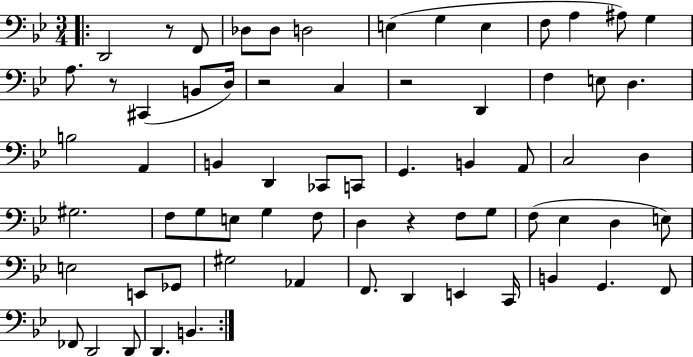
X:1
T:
M:3/4
L:1/8
K:Bb clef=bass
|: D,,4 z F,, | _D, _D, =D,4 | (=E,2 G,2 =E,2 | F, A,2 ^A,) G,2 |
A,3/2 z (^C,,2 =B,, D,/2) | z4 C,2 | z4 D,,2 | F,2 =E, D,3 |
=B,4 A,,2 | =B,,2 D,,2 _C,, =C,, | G,,3 =B,,2 A,, | C,4 D,2 |
^G,6 | F, G, =E, G,2 F, | D,2 z2 F, G, | (F, E,2 D,2 =E,) |
=E,4 =E,, _G,, | ^G,4 _A,,2 | F,,3/2 D,,2 =E,,2 C,,/2 | =B,,2 G,,3 F,, |
_F,, D,,4 D,, | D,,3 =B,,3 :|